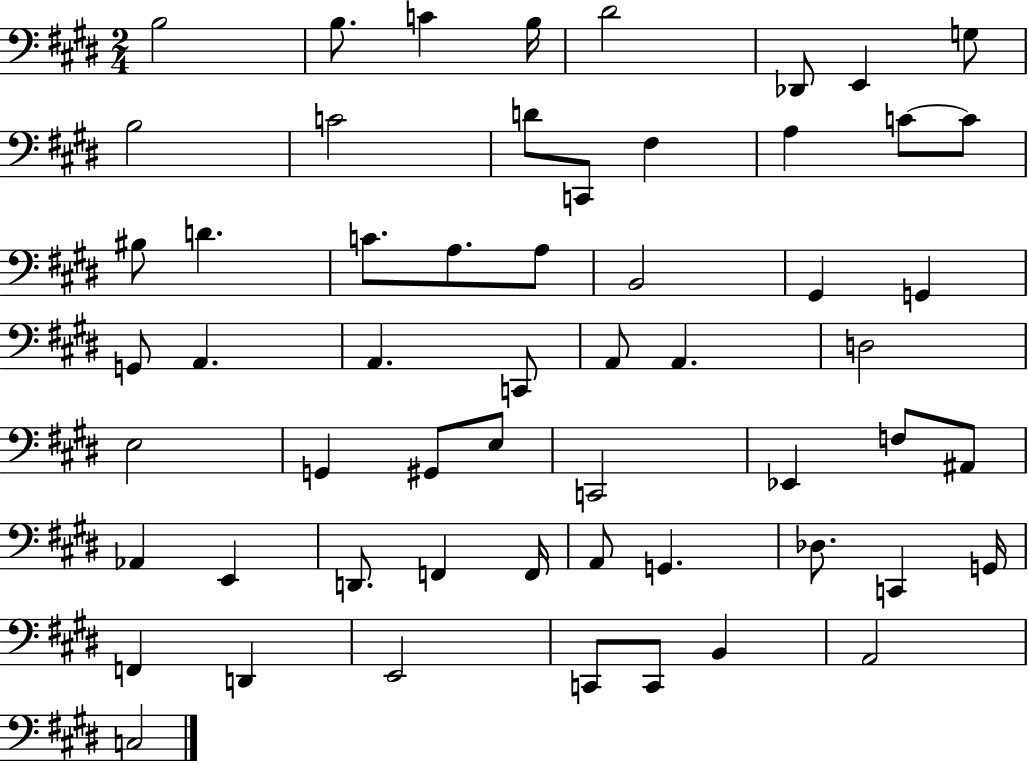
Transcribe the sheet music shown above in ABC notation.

X:1
T:
M:2/4
L:1/8
K:E clef=bass
B,4 | B,3/2 =C2 B,/2 | D4 | _D,, E,,2 =G, |
B,4 | =C4 | =D =C,, F,2 | A,2 =C- =C |
^B, =D3 | =C3/2 A,3/2 A, | B,,4 | G,,2 =G,,2 |
=G,, A,,3 | A,,3 =C,, | A,, A,,3 | =D,4 |
E,4 | =G,,2 ^G,, E, | =C,,4 | _E,,2 =F, ^A,, |
_A,,2 E,,2 | =D,,3/2 =F,,2 =F,,/2 | A,, =G,,3 | _D,3/2 =C,,2 =G,,/2 |
=F,,2 =D,,2 | E,,4 | =C,, =C,, B,,2 | A,,4 |
=C,4 |]